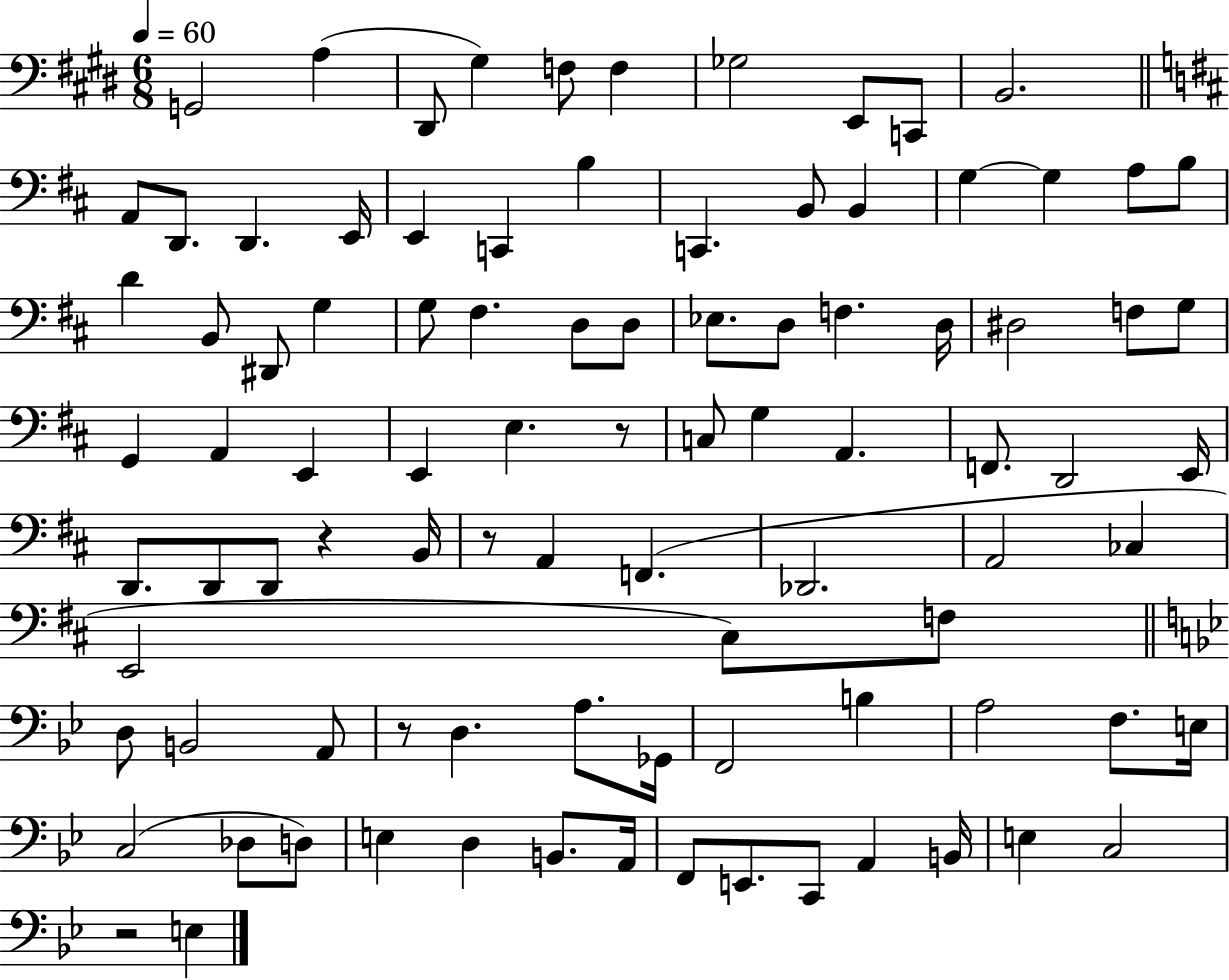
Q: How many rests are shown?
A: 5